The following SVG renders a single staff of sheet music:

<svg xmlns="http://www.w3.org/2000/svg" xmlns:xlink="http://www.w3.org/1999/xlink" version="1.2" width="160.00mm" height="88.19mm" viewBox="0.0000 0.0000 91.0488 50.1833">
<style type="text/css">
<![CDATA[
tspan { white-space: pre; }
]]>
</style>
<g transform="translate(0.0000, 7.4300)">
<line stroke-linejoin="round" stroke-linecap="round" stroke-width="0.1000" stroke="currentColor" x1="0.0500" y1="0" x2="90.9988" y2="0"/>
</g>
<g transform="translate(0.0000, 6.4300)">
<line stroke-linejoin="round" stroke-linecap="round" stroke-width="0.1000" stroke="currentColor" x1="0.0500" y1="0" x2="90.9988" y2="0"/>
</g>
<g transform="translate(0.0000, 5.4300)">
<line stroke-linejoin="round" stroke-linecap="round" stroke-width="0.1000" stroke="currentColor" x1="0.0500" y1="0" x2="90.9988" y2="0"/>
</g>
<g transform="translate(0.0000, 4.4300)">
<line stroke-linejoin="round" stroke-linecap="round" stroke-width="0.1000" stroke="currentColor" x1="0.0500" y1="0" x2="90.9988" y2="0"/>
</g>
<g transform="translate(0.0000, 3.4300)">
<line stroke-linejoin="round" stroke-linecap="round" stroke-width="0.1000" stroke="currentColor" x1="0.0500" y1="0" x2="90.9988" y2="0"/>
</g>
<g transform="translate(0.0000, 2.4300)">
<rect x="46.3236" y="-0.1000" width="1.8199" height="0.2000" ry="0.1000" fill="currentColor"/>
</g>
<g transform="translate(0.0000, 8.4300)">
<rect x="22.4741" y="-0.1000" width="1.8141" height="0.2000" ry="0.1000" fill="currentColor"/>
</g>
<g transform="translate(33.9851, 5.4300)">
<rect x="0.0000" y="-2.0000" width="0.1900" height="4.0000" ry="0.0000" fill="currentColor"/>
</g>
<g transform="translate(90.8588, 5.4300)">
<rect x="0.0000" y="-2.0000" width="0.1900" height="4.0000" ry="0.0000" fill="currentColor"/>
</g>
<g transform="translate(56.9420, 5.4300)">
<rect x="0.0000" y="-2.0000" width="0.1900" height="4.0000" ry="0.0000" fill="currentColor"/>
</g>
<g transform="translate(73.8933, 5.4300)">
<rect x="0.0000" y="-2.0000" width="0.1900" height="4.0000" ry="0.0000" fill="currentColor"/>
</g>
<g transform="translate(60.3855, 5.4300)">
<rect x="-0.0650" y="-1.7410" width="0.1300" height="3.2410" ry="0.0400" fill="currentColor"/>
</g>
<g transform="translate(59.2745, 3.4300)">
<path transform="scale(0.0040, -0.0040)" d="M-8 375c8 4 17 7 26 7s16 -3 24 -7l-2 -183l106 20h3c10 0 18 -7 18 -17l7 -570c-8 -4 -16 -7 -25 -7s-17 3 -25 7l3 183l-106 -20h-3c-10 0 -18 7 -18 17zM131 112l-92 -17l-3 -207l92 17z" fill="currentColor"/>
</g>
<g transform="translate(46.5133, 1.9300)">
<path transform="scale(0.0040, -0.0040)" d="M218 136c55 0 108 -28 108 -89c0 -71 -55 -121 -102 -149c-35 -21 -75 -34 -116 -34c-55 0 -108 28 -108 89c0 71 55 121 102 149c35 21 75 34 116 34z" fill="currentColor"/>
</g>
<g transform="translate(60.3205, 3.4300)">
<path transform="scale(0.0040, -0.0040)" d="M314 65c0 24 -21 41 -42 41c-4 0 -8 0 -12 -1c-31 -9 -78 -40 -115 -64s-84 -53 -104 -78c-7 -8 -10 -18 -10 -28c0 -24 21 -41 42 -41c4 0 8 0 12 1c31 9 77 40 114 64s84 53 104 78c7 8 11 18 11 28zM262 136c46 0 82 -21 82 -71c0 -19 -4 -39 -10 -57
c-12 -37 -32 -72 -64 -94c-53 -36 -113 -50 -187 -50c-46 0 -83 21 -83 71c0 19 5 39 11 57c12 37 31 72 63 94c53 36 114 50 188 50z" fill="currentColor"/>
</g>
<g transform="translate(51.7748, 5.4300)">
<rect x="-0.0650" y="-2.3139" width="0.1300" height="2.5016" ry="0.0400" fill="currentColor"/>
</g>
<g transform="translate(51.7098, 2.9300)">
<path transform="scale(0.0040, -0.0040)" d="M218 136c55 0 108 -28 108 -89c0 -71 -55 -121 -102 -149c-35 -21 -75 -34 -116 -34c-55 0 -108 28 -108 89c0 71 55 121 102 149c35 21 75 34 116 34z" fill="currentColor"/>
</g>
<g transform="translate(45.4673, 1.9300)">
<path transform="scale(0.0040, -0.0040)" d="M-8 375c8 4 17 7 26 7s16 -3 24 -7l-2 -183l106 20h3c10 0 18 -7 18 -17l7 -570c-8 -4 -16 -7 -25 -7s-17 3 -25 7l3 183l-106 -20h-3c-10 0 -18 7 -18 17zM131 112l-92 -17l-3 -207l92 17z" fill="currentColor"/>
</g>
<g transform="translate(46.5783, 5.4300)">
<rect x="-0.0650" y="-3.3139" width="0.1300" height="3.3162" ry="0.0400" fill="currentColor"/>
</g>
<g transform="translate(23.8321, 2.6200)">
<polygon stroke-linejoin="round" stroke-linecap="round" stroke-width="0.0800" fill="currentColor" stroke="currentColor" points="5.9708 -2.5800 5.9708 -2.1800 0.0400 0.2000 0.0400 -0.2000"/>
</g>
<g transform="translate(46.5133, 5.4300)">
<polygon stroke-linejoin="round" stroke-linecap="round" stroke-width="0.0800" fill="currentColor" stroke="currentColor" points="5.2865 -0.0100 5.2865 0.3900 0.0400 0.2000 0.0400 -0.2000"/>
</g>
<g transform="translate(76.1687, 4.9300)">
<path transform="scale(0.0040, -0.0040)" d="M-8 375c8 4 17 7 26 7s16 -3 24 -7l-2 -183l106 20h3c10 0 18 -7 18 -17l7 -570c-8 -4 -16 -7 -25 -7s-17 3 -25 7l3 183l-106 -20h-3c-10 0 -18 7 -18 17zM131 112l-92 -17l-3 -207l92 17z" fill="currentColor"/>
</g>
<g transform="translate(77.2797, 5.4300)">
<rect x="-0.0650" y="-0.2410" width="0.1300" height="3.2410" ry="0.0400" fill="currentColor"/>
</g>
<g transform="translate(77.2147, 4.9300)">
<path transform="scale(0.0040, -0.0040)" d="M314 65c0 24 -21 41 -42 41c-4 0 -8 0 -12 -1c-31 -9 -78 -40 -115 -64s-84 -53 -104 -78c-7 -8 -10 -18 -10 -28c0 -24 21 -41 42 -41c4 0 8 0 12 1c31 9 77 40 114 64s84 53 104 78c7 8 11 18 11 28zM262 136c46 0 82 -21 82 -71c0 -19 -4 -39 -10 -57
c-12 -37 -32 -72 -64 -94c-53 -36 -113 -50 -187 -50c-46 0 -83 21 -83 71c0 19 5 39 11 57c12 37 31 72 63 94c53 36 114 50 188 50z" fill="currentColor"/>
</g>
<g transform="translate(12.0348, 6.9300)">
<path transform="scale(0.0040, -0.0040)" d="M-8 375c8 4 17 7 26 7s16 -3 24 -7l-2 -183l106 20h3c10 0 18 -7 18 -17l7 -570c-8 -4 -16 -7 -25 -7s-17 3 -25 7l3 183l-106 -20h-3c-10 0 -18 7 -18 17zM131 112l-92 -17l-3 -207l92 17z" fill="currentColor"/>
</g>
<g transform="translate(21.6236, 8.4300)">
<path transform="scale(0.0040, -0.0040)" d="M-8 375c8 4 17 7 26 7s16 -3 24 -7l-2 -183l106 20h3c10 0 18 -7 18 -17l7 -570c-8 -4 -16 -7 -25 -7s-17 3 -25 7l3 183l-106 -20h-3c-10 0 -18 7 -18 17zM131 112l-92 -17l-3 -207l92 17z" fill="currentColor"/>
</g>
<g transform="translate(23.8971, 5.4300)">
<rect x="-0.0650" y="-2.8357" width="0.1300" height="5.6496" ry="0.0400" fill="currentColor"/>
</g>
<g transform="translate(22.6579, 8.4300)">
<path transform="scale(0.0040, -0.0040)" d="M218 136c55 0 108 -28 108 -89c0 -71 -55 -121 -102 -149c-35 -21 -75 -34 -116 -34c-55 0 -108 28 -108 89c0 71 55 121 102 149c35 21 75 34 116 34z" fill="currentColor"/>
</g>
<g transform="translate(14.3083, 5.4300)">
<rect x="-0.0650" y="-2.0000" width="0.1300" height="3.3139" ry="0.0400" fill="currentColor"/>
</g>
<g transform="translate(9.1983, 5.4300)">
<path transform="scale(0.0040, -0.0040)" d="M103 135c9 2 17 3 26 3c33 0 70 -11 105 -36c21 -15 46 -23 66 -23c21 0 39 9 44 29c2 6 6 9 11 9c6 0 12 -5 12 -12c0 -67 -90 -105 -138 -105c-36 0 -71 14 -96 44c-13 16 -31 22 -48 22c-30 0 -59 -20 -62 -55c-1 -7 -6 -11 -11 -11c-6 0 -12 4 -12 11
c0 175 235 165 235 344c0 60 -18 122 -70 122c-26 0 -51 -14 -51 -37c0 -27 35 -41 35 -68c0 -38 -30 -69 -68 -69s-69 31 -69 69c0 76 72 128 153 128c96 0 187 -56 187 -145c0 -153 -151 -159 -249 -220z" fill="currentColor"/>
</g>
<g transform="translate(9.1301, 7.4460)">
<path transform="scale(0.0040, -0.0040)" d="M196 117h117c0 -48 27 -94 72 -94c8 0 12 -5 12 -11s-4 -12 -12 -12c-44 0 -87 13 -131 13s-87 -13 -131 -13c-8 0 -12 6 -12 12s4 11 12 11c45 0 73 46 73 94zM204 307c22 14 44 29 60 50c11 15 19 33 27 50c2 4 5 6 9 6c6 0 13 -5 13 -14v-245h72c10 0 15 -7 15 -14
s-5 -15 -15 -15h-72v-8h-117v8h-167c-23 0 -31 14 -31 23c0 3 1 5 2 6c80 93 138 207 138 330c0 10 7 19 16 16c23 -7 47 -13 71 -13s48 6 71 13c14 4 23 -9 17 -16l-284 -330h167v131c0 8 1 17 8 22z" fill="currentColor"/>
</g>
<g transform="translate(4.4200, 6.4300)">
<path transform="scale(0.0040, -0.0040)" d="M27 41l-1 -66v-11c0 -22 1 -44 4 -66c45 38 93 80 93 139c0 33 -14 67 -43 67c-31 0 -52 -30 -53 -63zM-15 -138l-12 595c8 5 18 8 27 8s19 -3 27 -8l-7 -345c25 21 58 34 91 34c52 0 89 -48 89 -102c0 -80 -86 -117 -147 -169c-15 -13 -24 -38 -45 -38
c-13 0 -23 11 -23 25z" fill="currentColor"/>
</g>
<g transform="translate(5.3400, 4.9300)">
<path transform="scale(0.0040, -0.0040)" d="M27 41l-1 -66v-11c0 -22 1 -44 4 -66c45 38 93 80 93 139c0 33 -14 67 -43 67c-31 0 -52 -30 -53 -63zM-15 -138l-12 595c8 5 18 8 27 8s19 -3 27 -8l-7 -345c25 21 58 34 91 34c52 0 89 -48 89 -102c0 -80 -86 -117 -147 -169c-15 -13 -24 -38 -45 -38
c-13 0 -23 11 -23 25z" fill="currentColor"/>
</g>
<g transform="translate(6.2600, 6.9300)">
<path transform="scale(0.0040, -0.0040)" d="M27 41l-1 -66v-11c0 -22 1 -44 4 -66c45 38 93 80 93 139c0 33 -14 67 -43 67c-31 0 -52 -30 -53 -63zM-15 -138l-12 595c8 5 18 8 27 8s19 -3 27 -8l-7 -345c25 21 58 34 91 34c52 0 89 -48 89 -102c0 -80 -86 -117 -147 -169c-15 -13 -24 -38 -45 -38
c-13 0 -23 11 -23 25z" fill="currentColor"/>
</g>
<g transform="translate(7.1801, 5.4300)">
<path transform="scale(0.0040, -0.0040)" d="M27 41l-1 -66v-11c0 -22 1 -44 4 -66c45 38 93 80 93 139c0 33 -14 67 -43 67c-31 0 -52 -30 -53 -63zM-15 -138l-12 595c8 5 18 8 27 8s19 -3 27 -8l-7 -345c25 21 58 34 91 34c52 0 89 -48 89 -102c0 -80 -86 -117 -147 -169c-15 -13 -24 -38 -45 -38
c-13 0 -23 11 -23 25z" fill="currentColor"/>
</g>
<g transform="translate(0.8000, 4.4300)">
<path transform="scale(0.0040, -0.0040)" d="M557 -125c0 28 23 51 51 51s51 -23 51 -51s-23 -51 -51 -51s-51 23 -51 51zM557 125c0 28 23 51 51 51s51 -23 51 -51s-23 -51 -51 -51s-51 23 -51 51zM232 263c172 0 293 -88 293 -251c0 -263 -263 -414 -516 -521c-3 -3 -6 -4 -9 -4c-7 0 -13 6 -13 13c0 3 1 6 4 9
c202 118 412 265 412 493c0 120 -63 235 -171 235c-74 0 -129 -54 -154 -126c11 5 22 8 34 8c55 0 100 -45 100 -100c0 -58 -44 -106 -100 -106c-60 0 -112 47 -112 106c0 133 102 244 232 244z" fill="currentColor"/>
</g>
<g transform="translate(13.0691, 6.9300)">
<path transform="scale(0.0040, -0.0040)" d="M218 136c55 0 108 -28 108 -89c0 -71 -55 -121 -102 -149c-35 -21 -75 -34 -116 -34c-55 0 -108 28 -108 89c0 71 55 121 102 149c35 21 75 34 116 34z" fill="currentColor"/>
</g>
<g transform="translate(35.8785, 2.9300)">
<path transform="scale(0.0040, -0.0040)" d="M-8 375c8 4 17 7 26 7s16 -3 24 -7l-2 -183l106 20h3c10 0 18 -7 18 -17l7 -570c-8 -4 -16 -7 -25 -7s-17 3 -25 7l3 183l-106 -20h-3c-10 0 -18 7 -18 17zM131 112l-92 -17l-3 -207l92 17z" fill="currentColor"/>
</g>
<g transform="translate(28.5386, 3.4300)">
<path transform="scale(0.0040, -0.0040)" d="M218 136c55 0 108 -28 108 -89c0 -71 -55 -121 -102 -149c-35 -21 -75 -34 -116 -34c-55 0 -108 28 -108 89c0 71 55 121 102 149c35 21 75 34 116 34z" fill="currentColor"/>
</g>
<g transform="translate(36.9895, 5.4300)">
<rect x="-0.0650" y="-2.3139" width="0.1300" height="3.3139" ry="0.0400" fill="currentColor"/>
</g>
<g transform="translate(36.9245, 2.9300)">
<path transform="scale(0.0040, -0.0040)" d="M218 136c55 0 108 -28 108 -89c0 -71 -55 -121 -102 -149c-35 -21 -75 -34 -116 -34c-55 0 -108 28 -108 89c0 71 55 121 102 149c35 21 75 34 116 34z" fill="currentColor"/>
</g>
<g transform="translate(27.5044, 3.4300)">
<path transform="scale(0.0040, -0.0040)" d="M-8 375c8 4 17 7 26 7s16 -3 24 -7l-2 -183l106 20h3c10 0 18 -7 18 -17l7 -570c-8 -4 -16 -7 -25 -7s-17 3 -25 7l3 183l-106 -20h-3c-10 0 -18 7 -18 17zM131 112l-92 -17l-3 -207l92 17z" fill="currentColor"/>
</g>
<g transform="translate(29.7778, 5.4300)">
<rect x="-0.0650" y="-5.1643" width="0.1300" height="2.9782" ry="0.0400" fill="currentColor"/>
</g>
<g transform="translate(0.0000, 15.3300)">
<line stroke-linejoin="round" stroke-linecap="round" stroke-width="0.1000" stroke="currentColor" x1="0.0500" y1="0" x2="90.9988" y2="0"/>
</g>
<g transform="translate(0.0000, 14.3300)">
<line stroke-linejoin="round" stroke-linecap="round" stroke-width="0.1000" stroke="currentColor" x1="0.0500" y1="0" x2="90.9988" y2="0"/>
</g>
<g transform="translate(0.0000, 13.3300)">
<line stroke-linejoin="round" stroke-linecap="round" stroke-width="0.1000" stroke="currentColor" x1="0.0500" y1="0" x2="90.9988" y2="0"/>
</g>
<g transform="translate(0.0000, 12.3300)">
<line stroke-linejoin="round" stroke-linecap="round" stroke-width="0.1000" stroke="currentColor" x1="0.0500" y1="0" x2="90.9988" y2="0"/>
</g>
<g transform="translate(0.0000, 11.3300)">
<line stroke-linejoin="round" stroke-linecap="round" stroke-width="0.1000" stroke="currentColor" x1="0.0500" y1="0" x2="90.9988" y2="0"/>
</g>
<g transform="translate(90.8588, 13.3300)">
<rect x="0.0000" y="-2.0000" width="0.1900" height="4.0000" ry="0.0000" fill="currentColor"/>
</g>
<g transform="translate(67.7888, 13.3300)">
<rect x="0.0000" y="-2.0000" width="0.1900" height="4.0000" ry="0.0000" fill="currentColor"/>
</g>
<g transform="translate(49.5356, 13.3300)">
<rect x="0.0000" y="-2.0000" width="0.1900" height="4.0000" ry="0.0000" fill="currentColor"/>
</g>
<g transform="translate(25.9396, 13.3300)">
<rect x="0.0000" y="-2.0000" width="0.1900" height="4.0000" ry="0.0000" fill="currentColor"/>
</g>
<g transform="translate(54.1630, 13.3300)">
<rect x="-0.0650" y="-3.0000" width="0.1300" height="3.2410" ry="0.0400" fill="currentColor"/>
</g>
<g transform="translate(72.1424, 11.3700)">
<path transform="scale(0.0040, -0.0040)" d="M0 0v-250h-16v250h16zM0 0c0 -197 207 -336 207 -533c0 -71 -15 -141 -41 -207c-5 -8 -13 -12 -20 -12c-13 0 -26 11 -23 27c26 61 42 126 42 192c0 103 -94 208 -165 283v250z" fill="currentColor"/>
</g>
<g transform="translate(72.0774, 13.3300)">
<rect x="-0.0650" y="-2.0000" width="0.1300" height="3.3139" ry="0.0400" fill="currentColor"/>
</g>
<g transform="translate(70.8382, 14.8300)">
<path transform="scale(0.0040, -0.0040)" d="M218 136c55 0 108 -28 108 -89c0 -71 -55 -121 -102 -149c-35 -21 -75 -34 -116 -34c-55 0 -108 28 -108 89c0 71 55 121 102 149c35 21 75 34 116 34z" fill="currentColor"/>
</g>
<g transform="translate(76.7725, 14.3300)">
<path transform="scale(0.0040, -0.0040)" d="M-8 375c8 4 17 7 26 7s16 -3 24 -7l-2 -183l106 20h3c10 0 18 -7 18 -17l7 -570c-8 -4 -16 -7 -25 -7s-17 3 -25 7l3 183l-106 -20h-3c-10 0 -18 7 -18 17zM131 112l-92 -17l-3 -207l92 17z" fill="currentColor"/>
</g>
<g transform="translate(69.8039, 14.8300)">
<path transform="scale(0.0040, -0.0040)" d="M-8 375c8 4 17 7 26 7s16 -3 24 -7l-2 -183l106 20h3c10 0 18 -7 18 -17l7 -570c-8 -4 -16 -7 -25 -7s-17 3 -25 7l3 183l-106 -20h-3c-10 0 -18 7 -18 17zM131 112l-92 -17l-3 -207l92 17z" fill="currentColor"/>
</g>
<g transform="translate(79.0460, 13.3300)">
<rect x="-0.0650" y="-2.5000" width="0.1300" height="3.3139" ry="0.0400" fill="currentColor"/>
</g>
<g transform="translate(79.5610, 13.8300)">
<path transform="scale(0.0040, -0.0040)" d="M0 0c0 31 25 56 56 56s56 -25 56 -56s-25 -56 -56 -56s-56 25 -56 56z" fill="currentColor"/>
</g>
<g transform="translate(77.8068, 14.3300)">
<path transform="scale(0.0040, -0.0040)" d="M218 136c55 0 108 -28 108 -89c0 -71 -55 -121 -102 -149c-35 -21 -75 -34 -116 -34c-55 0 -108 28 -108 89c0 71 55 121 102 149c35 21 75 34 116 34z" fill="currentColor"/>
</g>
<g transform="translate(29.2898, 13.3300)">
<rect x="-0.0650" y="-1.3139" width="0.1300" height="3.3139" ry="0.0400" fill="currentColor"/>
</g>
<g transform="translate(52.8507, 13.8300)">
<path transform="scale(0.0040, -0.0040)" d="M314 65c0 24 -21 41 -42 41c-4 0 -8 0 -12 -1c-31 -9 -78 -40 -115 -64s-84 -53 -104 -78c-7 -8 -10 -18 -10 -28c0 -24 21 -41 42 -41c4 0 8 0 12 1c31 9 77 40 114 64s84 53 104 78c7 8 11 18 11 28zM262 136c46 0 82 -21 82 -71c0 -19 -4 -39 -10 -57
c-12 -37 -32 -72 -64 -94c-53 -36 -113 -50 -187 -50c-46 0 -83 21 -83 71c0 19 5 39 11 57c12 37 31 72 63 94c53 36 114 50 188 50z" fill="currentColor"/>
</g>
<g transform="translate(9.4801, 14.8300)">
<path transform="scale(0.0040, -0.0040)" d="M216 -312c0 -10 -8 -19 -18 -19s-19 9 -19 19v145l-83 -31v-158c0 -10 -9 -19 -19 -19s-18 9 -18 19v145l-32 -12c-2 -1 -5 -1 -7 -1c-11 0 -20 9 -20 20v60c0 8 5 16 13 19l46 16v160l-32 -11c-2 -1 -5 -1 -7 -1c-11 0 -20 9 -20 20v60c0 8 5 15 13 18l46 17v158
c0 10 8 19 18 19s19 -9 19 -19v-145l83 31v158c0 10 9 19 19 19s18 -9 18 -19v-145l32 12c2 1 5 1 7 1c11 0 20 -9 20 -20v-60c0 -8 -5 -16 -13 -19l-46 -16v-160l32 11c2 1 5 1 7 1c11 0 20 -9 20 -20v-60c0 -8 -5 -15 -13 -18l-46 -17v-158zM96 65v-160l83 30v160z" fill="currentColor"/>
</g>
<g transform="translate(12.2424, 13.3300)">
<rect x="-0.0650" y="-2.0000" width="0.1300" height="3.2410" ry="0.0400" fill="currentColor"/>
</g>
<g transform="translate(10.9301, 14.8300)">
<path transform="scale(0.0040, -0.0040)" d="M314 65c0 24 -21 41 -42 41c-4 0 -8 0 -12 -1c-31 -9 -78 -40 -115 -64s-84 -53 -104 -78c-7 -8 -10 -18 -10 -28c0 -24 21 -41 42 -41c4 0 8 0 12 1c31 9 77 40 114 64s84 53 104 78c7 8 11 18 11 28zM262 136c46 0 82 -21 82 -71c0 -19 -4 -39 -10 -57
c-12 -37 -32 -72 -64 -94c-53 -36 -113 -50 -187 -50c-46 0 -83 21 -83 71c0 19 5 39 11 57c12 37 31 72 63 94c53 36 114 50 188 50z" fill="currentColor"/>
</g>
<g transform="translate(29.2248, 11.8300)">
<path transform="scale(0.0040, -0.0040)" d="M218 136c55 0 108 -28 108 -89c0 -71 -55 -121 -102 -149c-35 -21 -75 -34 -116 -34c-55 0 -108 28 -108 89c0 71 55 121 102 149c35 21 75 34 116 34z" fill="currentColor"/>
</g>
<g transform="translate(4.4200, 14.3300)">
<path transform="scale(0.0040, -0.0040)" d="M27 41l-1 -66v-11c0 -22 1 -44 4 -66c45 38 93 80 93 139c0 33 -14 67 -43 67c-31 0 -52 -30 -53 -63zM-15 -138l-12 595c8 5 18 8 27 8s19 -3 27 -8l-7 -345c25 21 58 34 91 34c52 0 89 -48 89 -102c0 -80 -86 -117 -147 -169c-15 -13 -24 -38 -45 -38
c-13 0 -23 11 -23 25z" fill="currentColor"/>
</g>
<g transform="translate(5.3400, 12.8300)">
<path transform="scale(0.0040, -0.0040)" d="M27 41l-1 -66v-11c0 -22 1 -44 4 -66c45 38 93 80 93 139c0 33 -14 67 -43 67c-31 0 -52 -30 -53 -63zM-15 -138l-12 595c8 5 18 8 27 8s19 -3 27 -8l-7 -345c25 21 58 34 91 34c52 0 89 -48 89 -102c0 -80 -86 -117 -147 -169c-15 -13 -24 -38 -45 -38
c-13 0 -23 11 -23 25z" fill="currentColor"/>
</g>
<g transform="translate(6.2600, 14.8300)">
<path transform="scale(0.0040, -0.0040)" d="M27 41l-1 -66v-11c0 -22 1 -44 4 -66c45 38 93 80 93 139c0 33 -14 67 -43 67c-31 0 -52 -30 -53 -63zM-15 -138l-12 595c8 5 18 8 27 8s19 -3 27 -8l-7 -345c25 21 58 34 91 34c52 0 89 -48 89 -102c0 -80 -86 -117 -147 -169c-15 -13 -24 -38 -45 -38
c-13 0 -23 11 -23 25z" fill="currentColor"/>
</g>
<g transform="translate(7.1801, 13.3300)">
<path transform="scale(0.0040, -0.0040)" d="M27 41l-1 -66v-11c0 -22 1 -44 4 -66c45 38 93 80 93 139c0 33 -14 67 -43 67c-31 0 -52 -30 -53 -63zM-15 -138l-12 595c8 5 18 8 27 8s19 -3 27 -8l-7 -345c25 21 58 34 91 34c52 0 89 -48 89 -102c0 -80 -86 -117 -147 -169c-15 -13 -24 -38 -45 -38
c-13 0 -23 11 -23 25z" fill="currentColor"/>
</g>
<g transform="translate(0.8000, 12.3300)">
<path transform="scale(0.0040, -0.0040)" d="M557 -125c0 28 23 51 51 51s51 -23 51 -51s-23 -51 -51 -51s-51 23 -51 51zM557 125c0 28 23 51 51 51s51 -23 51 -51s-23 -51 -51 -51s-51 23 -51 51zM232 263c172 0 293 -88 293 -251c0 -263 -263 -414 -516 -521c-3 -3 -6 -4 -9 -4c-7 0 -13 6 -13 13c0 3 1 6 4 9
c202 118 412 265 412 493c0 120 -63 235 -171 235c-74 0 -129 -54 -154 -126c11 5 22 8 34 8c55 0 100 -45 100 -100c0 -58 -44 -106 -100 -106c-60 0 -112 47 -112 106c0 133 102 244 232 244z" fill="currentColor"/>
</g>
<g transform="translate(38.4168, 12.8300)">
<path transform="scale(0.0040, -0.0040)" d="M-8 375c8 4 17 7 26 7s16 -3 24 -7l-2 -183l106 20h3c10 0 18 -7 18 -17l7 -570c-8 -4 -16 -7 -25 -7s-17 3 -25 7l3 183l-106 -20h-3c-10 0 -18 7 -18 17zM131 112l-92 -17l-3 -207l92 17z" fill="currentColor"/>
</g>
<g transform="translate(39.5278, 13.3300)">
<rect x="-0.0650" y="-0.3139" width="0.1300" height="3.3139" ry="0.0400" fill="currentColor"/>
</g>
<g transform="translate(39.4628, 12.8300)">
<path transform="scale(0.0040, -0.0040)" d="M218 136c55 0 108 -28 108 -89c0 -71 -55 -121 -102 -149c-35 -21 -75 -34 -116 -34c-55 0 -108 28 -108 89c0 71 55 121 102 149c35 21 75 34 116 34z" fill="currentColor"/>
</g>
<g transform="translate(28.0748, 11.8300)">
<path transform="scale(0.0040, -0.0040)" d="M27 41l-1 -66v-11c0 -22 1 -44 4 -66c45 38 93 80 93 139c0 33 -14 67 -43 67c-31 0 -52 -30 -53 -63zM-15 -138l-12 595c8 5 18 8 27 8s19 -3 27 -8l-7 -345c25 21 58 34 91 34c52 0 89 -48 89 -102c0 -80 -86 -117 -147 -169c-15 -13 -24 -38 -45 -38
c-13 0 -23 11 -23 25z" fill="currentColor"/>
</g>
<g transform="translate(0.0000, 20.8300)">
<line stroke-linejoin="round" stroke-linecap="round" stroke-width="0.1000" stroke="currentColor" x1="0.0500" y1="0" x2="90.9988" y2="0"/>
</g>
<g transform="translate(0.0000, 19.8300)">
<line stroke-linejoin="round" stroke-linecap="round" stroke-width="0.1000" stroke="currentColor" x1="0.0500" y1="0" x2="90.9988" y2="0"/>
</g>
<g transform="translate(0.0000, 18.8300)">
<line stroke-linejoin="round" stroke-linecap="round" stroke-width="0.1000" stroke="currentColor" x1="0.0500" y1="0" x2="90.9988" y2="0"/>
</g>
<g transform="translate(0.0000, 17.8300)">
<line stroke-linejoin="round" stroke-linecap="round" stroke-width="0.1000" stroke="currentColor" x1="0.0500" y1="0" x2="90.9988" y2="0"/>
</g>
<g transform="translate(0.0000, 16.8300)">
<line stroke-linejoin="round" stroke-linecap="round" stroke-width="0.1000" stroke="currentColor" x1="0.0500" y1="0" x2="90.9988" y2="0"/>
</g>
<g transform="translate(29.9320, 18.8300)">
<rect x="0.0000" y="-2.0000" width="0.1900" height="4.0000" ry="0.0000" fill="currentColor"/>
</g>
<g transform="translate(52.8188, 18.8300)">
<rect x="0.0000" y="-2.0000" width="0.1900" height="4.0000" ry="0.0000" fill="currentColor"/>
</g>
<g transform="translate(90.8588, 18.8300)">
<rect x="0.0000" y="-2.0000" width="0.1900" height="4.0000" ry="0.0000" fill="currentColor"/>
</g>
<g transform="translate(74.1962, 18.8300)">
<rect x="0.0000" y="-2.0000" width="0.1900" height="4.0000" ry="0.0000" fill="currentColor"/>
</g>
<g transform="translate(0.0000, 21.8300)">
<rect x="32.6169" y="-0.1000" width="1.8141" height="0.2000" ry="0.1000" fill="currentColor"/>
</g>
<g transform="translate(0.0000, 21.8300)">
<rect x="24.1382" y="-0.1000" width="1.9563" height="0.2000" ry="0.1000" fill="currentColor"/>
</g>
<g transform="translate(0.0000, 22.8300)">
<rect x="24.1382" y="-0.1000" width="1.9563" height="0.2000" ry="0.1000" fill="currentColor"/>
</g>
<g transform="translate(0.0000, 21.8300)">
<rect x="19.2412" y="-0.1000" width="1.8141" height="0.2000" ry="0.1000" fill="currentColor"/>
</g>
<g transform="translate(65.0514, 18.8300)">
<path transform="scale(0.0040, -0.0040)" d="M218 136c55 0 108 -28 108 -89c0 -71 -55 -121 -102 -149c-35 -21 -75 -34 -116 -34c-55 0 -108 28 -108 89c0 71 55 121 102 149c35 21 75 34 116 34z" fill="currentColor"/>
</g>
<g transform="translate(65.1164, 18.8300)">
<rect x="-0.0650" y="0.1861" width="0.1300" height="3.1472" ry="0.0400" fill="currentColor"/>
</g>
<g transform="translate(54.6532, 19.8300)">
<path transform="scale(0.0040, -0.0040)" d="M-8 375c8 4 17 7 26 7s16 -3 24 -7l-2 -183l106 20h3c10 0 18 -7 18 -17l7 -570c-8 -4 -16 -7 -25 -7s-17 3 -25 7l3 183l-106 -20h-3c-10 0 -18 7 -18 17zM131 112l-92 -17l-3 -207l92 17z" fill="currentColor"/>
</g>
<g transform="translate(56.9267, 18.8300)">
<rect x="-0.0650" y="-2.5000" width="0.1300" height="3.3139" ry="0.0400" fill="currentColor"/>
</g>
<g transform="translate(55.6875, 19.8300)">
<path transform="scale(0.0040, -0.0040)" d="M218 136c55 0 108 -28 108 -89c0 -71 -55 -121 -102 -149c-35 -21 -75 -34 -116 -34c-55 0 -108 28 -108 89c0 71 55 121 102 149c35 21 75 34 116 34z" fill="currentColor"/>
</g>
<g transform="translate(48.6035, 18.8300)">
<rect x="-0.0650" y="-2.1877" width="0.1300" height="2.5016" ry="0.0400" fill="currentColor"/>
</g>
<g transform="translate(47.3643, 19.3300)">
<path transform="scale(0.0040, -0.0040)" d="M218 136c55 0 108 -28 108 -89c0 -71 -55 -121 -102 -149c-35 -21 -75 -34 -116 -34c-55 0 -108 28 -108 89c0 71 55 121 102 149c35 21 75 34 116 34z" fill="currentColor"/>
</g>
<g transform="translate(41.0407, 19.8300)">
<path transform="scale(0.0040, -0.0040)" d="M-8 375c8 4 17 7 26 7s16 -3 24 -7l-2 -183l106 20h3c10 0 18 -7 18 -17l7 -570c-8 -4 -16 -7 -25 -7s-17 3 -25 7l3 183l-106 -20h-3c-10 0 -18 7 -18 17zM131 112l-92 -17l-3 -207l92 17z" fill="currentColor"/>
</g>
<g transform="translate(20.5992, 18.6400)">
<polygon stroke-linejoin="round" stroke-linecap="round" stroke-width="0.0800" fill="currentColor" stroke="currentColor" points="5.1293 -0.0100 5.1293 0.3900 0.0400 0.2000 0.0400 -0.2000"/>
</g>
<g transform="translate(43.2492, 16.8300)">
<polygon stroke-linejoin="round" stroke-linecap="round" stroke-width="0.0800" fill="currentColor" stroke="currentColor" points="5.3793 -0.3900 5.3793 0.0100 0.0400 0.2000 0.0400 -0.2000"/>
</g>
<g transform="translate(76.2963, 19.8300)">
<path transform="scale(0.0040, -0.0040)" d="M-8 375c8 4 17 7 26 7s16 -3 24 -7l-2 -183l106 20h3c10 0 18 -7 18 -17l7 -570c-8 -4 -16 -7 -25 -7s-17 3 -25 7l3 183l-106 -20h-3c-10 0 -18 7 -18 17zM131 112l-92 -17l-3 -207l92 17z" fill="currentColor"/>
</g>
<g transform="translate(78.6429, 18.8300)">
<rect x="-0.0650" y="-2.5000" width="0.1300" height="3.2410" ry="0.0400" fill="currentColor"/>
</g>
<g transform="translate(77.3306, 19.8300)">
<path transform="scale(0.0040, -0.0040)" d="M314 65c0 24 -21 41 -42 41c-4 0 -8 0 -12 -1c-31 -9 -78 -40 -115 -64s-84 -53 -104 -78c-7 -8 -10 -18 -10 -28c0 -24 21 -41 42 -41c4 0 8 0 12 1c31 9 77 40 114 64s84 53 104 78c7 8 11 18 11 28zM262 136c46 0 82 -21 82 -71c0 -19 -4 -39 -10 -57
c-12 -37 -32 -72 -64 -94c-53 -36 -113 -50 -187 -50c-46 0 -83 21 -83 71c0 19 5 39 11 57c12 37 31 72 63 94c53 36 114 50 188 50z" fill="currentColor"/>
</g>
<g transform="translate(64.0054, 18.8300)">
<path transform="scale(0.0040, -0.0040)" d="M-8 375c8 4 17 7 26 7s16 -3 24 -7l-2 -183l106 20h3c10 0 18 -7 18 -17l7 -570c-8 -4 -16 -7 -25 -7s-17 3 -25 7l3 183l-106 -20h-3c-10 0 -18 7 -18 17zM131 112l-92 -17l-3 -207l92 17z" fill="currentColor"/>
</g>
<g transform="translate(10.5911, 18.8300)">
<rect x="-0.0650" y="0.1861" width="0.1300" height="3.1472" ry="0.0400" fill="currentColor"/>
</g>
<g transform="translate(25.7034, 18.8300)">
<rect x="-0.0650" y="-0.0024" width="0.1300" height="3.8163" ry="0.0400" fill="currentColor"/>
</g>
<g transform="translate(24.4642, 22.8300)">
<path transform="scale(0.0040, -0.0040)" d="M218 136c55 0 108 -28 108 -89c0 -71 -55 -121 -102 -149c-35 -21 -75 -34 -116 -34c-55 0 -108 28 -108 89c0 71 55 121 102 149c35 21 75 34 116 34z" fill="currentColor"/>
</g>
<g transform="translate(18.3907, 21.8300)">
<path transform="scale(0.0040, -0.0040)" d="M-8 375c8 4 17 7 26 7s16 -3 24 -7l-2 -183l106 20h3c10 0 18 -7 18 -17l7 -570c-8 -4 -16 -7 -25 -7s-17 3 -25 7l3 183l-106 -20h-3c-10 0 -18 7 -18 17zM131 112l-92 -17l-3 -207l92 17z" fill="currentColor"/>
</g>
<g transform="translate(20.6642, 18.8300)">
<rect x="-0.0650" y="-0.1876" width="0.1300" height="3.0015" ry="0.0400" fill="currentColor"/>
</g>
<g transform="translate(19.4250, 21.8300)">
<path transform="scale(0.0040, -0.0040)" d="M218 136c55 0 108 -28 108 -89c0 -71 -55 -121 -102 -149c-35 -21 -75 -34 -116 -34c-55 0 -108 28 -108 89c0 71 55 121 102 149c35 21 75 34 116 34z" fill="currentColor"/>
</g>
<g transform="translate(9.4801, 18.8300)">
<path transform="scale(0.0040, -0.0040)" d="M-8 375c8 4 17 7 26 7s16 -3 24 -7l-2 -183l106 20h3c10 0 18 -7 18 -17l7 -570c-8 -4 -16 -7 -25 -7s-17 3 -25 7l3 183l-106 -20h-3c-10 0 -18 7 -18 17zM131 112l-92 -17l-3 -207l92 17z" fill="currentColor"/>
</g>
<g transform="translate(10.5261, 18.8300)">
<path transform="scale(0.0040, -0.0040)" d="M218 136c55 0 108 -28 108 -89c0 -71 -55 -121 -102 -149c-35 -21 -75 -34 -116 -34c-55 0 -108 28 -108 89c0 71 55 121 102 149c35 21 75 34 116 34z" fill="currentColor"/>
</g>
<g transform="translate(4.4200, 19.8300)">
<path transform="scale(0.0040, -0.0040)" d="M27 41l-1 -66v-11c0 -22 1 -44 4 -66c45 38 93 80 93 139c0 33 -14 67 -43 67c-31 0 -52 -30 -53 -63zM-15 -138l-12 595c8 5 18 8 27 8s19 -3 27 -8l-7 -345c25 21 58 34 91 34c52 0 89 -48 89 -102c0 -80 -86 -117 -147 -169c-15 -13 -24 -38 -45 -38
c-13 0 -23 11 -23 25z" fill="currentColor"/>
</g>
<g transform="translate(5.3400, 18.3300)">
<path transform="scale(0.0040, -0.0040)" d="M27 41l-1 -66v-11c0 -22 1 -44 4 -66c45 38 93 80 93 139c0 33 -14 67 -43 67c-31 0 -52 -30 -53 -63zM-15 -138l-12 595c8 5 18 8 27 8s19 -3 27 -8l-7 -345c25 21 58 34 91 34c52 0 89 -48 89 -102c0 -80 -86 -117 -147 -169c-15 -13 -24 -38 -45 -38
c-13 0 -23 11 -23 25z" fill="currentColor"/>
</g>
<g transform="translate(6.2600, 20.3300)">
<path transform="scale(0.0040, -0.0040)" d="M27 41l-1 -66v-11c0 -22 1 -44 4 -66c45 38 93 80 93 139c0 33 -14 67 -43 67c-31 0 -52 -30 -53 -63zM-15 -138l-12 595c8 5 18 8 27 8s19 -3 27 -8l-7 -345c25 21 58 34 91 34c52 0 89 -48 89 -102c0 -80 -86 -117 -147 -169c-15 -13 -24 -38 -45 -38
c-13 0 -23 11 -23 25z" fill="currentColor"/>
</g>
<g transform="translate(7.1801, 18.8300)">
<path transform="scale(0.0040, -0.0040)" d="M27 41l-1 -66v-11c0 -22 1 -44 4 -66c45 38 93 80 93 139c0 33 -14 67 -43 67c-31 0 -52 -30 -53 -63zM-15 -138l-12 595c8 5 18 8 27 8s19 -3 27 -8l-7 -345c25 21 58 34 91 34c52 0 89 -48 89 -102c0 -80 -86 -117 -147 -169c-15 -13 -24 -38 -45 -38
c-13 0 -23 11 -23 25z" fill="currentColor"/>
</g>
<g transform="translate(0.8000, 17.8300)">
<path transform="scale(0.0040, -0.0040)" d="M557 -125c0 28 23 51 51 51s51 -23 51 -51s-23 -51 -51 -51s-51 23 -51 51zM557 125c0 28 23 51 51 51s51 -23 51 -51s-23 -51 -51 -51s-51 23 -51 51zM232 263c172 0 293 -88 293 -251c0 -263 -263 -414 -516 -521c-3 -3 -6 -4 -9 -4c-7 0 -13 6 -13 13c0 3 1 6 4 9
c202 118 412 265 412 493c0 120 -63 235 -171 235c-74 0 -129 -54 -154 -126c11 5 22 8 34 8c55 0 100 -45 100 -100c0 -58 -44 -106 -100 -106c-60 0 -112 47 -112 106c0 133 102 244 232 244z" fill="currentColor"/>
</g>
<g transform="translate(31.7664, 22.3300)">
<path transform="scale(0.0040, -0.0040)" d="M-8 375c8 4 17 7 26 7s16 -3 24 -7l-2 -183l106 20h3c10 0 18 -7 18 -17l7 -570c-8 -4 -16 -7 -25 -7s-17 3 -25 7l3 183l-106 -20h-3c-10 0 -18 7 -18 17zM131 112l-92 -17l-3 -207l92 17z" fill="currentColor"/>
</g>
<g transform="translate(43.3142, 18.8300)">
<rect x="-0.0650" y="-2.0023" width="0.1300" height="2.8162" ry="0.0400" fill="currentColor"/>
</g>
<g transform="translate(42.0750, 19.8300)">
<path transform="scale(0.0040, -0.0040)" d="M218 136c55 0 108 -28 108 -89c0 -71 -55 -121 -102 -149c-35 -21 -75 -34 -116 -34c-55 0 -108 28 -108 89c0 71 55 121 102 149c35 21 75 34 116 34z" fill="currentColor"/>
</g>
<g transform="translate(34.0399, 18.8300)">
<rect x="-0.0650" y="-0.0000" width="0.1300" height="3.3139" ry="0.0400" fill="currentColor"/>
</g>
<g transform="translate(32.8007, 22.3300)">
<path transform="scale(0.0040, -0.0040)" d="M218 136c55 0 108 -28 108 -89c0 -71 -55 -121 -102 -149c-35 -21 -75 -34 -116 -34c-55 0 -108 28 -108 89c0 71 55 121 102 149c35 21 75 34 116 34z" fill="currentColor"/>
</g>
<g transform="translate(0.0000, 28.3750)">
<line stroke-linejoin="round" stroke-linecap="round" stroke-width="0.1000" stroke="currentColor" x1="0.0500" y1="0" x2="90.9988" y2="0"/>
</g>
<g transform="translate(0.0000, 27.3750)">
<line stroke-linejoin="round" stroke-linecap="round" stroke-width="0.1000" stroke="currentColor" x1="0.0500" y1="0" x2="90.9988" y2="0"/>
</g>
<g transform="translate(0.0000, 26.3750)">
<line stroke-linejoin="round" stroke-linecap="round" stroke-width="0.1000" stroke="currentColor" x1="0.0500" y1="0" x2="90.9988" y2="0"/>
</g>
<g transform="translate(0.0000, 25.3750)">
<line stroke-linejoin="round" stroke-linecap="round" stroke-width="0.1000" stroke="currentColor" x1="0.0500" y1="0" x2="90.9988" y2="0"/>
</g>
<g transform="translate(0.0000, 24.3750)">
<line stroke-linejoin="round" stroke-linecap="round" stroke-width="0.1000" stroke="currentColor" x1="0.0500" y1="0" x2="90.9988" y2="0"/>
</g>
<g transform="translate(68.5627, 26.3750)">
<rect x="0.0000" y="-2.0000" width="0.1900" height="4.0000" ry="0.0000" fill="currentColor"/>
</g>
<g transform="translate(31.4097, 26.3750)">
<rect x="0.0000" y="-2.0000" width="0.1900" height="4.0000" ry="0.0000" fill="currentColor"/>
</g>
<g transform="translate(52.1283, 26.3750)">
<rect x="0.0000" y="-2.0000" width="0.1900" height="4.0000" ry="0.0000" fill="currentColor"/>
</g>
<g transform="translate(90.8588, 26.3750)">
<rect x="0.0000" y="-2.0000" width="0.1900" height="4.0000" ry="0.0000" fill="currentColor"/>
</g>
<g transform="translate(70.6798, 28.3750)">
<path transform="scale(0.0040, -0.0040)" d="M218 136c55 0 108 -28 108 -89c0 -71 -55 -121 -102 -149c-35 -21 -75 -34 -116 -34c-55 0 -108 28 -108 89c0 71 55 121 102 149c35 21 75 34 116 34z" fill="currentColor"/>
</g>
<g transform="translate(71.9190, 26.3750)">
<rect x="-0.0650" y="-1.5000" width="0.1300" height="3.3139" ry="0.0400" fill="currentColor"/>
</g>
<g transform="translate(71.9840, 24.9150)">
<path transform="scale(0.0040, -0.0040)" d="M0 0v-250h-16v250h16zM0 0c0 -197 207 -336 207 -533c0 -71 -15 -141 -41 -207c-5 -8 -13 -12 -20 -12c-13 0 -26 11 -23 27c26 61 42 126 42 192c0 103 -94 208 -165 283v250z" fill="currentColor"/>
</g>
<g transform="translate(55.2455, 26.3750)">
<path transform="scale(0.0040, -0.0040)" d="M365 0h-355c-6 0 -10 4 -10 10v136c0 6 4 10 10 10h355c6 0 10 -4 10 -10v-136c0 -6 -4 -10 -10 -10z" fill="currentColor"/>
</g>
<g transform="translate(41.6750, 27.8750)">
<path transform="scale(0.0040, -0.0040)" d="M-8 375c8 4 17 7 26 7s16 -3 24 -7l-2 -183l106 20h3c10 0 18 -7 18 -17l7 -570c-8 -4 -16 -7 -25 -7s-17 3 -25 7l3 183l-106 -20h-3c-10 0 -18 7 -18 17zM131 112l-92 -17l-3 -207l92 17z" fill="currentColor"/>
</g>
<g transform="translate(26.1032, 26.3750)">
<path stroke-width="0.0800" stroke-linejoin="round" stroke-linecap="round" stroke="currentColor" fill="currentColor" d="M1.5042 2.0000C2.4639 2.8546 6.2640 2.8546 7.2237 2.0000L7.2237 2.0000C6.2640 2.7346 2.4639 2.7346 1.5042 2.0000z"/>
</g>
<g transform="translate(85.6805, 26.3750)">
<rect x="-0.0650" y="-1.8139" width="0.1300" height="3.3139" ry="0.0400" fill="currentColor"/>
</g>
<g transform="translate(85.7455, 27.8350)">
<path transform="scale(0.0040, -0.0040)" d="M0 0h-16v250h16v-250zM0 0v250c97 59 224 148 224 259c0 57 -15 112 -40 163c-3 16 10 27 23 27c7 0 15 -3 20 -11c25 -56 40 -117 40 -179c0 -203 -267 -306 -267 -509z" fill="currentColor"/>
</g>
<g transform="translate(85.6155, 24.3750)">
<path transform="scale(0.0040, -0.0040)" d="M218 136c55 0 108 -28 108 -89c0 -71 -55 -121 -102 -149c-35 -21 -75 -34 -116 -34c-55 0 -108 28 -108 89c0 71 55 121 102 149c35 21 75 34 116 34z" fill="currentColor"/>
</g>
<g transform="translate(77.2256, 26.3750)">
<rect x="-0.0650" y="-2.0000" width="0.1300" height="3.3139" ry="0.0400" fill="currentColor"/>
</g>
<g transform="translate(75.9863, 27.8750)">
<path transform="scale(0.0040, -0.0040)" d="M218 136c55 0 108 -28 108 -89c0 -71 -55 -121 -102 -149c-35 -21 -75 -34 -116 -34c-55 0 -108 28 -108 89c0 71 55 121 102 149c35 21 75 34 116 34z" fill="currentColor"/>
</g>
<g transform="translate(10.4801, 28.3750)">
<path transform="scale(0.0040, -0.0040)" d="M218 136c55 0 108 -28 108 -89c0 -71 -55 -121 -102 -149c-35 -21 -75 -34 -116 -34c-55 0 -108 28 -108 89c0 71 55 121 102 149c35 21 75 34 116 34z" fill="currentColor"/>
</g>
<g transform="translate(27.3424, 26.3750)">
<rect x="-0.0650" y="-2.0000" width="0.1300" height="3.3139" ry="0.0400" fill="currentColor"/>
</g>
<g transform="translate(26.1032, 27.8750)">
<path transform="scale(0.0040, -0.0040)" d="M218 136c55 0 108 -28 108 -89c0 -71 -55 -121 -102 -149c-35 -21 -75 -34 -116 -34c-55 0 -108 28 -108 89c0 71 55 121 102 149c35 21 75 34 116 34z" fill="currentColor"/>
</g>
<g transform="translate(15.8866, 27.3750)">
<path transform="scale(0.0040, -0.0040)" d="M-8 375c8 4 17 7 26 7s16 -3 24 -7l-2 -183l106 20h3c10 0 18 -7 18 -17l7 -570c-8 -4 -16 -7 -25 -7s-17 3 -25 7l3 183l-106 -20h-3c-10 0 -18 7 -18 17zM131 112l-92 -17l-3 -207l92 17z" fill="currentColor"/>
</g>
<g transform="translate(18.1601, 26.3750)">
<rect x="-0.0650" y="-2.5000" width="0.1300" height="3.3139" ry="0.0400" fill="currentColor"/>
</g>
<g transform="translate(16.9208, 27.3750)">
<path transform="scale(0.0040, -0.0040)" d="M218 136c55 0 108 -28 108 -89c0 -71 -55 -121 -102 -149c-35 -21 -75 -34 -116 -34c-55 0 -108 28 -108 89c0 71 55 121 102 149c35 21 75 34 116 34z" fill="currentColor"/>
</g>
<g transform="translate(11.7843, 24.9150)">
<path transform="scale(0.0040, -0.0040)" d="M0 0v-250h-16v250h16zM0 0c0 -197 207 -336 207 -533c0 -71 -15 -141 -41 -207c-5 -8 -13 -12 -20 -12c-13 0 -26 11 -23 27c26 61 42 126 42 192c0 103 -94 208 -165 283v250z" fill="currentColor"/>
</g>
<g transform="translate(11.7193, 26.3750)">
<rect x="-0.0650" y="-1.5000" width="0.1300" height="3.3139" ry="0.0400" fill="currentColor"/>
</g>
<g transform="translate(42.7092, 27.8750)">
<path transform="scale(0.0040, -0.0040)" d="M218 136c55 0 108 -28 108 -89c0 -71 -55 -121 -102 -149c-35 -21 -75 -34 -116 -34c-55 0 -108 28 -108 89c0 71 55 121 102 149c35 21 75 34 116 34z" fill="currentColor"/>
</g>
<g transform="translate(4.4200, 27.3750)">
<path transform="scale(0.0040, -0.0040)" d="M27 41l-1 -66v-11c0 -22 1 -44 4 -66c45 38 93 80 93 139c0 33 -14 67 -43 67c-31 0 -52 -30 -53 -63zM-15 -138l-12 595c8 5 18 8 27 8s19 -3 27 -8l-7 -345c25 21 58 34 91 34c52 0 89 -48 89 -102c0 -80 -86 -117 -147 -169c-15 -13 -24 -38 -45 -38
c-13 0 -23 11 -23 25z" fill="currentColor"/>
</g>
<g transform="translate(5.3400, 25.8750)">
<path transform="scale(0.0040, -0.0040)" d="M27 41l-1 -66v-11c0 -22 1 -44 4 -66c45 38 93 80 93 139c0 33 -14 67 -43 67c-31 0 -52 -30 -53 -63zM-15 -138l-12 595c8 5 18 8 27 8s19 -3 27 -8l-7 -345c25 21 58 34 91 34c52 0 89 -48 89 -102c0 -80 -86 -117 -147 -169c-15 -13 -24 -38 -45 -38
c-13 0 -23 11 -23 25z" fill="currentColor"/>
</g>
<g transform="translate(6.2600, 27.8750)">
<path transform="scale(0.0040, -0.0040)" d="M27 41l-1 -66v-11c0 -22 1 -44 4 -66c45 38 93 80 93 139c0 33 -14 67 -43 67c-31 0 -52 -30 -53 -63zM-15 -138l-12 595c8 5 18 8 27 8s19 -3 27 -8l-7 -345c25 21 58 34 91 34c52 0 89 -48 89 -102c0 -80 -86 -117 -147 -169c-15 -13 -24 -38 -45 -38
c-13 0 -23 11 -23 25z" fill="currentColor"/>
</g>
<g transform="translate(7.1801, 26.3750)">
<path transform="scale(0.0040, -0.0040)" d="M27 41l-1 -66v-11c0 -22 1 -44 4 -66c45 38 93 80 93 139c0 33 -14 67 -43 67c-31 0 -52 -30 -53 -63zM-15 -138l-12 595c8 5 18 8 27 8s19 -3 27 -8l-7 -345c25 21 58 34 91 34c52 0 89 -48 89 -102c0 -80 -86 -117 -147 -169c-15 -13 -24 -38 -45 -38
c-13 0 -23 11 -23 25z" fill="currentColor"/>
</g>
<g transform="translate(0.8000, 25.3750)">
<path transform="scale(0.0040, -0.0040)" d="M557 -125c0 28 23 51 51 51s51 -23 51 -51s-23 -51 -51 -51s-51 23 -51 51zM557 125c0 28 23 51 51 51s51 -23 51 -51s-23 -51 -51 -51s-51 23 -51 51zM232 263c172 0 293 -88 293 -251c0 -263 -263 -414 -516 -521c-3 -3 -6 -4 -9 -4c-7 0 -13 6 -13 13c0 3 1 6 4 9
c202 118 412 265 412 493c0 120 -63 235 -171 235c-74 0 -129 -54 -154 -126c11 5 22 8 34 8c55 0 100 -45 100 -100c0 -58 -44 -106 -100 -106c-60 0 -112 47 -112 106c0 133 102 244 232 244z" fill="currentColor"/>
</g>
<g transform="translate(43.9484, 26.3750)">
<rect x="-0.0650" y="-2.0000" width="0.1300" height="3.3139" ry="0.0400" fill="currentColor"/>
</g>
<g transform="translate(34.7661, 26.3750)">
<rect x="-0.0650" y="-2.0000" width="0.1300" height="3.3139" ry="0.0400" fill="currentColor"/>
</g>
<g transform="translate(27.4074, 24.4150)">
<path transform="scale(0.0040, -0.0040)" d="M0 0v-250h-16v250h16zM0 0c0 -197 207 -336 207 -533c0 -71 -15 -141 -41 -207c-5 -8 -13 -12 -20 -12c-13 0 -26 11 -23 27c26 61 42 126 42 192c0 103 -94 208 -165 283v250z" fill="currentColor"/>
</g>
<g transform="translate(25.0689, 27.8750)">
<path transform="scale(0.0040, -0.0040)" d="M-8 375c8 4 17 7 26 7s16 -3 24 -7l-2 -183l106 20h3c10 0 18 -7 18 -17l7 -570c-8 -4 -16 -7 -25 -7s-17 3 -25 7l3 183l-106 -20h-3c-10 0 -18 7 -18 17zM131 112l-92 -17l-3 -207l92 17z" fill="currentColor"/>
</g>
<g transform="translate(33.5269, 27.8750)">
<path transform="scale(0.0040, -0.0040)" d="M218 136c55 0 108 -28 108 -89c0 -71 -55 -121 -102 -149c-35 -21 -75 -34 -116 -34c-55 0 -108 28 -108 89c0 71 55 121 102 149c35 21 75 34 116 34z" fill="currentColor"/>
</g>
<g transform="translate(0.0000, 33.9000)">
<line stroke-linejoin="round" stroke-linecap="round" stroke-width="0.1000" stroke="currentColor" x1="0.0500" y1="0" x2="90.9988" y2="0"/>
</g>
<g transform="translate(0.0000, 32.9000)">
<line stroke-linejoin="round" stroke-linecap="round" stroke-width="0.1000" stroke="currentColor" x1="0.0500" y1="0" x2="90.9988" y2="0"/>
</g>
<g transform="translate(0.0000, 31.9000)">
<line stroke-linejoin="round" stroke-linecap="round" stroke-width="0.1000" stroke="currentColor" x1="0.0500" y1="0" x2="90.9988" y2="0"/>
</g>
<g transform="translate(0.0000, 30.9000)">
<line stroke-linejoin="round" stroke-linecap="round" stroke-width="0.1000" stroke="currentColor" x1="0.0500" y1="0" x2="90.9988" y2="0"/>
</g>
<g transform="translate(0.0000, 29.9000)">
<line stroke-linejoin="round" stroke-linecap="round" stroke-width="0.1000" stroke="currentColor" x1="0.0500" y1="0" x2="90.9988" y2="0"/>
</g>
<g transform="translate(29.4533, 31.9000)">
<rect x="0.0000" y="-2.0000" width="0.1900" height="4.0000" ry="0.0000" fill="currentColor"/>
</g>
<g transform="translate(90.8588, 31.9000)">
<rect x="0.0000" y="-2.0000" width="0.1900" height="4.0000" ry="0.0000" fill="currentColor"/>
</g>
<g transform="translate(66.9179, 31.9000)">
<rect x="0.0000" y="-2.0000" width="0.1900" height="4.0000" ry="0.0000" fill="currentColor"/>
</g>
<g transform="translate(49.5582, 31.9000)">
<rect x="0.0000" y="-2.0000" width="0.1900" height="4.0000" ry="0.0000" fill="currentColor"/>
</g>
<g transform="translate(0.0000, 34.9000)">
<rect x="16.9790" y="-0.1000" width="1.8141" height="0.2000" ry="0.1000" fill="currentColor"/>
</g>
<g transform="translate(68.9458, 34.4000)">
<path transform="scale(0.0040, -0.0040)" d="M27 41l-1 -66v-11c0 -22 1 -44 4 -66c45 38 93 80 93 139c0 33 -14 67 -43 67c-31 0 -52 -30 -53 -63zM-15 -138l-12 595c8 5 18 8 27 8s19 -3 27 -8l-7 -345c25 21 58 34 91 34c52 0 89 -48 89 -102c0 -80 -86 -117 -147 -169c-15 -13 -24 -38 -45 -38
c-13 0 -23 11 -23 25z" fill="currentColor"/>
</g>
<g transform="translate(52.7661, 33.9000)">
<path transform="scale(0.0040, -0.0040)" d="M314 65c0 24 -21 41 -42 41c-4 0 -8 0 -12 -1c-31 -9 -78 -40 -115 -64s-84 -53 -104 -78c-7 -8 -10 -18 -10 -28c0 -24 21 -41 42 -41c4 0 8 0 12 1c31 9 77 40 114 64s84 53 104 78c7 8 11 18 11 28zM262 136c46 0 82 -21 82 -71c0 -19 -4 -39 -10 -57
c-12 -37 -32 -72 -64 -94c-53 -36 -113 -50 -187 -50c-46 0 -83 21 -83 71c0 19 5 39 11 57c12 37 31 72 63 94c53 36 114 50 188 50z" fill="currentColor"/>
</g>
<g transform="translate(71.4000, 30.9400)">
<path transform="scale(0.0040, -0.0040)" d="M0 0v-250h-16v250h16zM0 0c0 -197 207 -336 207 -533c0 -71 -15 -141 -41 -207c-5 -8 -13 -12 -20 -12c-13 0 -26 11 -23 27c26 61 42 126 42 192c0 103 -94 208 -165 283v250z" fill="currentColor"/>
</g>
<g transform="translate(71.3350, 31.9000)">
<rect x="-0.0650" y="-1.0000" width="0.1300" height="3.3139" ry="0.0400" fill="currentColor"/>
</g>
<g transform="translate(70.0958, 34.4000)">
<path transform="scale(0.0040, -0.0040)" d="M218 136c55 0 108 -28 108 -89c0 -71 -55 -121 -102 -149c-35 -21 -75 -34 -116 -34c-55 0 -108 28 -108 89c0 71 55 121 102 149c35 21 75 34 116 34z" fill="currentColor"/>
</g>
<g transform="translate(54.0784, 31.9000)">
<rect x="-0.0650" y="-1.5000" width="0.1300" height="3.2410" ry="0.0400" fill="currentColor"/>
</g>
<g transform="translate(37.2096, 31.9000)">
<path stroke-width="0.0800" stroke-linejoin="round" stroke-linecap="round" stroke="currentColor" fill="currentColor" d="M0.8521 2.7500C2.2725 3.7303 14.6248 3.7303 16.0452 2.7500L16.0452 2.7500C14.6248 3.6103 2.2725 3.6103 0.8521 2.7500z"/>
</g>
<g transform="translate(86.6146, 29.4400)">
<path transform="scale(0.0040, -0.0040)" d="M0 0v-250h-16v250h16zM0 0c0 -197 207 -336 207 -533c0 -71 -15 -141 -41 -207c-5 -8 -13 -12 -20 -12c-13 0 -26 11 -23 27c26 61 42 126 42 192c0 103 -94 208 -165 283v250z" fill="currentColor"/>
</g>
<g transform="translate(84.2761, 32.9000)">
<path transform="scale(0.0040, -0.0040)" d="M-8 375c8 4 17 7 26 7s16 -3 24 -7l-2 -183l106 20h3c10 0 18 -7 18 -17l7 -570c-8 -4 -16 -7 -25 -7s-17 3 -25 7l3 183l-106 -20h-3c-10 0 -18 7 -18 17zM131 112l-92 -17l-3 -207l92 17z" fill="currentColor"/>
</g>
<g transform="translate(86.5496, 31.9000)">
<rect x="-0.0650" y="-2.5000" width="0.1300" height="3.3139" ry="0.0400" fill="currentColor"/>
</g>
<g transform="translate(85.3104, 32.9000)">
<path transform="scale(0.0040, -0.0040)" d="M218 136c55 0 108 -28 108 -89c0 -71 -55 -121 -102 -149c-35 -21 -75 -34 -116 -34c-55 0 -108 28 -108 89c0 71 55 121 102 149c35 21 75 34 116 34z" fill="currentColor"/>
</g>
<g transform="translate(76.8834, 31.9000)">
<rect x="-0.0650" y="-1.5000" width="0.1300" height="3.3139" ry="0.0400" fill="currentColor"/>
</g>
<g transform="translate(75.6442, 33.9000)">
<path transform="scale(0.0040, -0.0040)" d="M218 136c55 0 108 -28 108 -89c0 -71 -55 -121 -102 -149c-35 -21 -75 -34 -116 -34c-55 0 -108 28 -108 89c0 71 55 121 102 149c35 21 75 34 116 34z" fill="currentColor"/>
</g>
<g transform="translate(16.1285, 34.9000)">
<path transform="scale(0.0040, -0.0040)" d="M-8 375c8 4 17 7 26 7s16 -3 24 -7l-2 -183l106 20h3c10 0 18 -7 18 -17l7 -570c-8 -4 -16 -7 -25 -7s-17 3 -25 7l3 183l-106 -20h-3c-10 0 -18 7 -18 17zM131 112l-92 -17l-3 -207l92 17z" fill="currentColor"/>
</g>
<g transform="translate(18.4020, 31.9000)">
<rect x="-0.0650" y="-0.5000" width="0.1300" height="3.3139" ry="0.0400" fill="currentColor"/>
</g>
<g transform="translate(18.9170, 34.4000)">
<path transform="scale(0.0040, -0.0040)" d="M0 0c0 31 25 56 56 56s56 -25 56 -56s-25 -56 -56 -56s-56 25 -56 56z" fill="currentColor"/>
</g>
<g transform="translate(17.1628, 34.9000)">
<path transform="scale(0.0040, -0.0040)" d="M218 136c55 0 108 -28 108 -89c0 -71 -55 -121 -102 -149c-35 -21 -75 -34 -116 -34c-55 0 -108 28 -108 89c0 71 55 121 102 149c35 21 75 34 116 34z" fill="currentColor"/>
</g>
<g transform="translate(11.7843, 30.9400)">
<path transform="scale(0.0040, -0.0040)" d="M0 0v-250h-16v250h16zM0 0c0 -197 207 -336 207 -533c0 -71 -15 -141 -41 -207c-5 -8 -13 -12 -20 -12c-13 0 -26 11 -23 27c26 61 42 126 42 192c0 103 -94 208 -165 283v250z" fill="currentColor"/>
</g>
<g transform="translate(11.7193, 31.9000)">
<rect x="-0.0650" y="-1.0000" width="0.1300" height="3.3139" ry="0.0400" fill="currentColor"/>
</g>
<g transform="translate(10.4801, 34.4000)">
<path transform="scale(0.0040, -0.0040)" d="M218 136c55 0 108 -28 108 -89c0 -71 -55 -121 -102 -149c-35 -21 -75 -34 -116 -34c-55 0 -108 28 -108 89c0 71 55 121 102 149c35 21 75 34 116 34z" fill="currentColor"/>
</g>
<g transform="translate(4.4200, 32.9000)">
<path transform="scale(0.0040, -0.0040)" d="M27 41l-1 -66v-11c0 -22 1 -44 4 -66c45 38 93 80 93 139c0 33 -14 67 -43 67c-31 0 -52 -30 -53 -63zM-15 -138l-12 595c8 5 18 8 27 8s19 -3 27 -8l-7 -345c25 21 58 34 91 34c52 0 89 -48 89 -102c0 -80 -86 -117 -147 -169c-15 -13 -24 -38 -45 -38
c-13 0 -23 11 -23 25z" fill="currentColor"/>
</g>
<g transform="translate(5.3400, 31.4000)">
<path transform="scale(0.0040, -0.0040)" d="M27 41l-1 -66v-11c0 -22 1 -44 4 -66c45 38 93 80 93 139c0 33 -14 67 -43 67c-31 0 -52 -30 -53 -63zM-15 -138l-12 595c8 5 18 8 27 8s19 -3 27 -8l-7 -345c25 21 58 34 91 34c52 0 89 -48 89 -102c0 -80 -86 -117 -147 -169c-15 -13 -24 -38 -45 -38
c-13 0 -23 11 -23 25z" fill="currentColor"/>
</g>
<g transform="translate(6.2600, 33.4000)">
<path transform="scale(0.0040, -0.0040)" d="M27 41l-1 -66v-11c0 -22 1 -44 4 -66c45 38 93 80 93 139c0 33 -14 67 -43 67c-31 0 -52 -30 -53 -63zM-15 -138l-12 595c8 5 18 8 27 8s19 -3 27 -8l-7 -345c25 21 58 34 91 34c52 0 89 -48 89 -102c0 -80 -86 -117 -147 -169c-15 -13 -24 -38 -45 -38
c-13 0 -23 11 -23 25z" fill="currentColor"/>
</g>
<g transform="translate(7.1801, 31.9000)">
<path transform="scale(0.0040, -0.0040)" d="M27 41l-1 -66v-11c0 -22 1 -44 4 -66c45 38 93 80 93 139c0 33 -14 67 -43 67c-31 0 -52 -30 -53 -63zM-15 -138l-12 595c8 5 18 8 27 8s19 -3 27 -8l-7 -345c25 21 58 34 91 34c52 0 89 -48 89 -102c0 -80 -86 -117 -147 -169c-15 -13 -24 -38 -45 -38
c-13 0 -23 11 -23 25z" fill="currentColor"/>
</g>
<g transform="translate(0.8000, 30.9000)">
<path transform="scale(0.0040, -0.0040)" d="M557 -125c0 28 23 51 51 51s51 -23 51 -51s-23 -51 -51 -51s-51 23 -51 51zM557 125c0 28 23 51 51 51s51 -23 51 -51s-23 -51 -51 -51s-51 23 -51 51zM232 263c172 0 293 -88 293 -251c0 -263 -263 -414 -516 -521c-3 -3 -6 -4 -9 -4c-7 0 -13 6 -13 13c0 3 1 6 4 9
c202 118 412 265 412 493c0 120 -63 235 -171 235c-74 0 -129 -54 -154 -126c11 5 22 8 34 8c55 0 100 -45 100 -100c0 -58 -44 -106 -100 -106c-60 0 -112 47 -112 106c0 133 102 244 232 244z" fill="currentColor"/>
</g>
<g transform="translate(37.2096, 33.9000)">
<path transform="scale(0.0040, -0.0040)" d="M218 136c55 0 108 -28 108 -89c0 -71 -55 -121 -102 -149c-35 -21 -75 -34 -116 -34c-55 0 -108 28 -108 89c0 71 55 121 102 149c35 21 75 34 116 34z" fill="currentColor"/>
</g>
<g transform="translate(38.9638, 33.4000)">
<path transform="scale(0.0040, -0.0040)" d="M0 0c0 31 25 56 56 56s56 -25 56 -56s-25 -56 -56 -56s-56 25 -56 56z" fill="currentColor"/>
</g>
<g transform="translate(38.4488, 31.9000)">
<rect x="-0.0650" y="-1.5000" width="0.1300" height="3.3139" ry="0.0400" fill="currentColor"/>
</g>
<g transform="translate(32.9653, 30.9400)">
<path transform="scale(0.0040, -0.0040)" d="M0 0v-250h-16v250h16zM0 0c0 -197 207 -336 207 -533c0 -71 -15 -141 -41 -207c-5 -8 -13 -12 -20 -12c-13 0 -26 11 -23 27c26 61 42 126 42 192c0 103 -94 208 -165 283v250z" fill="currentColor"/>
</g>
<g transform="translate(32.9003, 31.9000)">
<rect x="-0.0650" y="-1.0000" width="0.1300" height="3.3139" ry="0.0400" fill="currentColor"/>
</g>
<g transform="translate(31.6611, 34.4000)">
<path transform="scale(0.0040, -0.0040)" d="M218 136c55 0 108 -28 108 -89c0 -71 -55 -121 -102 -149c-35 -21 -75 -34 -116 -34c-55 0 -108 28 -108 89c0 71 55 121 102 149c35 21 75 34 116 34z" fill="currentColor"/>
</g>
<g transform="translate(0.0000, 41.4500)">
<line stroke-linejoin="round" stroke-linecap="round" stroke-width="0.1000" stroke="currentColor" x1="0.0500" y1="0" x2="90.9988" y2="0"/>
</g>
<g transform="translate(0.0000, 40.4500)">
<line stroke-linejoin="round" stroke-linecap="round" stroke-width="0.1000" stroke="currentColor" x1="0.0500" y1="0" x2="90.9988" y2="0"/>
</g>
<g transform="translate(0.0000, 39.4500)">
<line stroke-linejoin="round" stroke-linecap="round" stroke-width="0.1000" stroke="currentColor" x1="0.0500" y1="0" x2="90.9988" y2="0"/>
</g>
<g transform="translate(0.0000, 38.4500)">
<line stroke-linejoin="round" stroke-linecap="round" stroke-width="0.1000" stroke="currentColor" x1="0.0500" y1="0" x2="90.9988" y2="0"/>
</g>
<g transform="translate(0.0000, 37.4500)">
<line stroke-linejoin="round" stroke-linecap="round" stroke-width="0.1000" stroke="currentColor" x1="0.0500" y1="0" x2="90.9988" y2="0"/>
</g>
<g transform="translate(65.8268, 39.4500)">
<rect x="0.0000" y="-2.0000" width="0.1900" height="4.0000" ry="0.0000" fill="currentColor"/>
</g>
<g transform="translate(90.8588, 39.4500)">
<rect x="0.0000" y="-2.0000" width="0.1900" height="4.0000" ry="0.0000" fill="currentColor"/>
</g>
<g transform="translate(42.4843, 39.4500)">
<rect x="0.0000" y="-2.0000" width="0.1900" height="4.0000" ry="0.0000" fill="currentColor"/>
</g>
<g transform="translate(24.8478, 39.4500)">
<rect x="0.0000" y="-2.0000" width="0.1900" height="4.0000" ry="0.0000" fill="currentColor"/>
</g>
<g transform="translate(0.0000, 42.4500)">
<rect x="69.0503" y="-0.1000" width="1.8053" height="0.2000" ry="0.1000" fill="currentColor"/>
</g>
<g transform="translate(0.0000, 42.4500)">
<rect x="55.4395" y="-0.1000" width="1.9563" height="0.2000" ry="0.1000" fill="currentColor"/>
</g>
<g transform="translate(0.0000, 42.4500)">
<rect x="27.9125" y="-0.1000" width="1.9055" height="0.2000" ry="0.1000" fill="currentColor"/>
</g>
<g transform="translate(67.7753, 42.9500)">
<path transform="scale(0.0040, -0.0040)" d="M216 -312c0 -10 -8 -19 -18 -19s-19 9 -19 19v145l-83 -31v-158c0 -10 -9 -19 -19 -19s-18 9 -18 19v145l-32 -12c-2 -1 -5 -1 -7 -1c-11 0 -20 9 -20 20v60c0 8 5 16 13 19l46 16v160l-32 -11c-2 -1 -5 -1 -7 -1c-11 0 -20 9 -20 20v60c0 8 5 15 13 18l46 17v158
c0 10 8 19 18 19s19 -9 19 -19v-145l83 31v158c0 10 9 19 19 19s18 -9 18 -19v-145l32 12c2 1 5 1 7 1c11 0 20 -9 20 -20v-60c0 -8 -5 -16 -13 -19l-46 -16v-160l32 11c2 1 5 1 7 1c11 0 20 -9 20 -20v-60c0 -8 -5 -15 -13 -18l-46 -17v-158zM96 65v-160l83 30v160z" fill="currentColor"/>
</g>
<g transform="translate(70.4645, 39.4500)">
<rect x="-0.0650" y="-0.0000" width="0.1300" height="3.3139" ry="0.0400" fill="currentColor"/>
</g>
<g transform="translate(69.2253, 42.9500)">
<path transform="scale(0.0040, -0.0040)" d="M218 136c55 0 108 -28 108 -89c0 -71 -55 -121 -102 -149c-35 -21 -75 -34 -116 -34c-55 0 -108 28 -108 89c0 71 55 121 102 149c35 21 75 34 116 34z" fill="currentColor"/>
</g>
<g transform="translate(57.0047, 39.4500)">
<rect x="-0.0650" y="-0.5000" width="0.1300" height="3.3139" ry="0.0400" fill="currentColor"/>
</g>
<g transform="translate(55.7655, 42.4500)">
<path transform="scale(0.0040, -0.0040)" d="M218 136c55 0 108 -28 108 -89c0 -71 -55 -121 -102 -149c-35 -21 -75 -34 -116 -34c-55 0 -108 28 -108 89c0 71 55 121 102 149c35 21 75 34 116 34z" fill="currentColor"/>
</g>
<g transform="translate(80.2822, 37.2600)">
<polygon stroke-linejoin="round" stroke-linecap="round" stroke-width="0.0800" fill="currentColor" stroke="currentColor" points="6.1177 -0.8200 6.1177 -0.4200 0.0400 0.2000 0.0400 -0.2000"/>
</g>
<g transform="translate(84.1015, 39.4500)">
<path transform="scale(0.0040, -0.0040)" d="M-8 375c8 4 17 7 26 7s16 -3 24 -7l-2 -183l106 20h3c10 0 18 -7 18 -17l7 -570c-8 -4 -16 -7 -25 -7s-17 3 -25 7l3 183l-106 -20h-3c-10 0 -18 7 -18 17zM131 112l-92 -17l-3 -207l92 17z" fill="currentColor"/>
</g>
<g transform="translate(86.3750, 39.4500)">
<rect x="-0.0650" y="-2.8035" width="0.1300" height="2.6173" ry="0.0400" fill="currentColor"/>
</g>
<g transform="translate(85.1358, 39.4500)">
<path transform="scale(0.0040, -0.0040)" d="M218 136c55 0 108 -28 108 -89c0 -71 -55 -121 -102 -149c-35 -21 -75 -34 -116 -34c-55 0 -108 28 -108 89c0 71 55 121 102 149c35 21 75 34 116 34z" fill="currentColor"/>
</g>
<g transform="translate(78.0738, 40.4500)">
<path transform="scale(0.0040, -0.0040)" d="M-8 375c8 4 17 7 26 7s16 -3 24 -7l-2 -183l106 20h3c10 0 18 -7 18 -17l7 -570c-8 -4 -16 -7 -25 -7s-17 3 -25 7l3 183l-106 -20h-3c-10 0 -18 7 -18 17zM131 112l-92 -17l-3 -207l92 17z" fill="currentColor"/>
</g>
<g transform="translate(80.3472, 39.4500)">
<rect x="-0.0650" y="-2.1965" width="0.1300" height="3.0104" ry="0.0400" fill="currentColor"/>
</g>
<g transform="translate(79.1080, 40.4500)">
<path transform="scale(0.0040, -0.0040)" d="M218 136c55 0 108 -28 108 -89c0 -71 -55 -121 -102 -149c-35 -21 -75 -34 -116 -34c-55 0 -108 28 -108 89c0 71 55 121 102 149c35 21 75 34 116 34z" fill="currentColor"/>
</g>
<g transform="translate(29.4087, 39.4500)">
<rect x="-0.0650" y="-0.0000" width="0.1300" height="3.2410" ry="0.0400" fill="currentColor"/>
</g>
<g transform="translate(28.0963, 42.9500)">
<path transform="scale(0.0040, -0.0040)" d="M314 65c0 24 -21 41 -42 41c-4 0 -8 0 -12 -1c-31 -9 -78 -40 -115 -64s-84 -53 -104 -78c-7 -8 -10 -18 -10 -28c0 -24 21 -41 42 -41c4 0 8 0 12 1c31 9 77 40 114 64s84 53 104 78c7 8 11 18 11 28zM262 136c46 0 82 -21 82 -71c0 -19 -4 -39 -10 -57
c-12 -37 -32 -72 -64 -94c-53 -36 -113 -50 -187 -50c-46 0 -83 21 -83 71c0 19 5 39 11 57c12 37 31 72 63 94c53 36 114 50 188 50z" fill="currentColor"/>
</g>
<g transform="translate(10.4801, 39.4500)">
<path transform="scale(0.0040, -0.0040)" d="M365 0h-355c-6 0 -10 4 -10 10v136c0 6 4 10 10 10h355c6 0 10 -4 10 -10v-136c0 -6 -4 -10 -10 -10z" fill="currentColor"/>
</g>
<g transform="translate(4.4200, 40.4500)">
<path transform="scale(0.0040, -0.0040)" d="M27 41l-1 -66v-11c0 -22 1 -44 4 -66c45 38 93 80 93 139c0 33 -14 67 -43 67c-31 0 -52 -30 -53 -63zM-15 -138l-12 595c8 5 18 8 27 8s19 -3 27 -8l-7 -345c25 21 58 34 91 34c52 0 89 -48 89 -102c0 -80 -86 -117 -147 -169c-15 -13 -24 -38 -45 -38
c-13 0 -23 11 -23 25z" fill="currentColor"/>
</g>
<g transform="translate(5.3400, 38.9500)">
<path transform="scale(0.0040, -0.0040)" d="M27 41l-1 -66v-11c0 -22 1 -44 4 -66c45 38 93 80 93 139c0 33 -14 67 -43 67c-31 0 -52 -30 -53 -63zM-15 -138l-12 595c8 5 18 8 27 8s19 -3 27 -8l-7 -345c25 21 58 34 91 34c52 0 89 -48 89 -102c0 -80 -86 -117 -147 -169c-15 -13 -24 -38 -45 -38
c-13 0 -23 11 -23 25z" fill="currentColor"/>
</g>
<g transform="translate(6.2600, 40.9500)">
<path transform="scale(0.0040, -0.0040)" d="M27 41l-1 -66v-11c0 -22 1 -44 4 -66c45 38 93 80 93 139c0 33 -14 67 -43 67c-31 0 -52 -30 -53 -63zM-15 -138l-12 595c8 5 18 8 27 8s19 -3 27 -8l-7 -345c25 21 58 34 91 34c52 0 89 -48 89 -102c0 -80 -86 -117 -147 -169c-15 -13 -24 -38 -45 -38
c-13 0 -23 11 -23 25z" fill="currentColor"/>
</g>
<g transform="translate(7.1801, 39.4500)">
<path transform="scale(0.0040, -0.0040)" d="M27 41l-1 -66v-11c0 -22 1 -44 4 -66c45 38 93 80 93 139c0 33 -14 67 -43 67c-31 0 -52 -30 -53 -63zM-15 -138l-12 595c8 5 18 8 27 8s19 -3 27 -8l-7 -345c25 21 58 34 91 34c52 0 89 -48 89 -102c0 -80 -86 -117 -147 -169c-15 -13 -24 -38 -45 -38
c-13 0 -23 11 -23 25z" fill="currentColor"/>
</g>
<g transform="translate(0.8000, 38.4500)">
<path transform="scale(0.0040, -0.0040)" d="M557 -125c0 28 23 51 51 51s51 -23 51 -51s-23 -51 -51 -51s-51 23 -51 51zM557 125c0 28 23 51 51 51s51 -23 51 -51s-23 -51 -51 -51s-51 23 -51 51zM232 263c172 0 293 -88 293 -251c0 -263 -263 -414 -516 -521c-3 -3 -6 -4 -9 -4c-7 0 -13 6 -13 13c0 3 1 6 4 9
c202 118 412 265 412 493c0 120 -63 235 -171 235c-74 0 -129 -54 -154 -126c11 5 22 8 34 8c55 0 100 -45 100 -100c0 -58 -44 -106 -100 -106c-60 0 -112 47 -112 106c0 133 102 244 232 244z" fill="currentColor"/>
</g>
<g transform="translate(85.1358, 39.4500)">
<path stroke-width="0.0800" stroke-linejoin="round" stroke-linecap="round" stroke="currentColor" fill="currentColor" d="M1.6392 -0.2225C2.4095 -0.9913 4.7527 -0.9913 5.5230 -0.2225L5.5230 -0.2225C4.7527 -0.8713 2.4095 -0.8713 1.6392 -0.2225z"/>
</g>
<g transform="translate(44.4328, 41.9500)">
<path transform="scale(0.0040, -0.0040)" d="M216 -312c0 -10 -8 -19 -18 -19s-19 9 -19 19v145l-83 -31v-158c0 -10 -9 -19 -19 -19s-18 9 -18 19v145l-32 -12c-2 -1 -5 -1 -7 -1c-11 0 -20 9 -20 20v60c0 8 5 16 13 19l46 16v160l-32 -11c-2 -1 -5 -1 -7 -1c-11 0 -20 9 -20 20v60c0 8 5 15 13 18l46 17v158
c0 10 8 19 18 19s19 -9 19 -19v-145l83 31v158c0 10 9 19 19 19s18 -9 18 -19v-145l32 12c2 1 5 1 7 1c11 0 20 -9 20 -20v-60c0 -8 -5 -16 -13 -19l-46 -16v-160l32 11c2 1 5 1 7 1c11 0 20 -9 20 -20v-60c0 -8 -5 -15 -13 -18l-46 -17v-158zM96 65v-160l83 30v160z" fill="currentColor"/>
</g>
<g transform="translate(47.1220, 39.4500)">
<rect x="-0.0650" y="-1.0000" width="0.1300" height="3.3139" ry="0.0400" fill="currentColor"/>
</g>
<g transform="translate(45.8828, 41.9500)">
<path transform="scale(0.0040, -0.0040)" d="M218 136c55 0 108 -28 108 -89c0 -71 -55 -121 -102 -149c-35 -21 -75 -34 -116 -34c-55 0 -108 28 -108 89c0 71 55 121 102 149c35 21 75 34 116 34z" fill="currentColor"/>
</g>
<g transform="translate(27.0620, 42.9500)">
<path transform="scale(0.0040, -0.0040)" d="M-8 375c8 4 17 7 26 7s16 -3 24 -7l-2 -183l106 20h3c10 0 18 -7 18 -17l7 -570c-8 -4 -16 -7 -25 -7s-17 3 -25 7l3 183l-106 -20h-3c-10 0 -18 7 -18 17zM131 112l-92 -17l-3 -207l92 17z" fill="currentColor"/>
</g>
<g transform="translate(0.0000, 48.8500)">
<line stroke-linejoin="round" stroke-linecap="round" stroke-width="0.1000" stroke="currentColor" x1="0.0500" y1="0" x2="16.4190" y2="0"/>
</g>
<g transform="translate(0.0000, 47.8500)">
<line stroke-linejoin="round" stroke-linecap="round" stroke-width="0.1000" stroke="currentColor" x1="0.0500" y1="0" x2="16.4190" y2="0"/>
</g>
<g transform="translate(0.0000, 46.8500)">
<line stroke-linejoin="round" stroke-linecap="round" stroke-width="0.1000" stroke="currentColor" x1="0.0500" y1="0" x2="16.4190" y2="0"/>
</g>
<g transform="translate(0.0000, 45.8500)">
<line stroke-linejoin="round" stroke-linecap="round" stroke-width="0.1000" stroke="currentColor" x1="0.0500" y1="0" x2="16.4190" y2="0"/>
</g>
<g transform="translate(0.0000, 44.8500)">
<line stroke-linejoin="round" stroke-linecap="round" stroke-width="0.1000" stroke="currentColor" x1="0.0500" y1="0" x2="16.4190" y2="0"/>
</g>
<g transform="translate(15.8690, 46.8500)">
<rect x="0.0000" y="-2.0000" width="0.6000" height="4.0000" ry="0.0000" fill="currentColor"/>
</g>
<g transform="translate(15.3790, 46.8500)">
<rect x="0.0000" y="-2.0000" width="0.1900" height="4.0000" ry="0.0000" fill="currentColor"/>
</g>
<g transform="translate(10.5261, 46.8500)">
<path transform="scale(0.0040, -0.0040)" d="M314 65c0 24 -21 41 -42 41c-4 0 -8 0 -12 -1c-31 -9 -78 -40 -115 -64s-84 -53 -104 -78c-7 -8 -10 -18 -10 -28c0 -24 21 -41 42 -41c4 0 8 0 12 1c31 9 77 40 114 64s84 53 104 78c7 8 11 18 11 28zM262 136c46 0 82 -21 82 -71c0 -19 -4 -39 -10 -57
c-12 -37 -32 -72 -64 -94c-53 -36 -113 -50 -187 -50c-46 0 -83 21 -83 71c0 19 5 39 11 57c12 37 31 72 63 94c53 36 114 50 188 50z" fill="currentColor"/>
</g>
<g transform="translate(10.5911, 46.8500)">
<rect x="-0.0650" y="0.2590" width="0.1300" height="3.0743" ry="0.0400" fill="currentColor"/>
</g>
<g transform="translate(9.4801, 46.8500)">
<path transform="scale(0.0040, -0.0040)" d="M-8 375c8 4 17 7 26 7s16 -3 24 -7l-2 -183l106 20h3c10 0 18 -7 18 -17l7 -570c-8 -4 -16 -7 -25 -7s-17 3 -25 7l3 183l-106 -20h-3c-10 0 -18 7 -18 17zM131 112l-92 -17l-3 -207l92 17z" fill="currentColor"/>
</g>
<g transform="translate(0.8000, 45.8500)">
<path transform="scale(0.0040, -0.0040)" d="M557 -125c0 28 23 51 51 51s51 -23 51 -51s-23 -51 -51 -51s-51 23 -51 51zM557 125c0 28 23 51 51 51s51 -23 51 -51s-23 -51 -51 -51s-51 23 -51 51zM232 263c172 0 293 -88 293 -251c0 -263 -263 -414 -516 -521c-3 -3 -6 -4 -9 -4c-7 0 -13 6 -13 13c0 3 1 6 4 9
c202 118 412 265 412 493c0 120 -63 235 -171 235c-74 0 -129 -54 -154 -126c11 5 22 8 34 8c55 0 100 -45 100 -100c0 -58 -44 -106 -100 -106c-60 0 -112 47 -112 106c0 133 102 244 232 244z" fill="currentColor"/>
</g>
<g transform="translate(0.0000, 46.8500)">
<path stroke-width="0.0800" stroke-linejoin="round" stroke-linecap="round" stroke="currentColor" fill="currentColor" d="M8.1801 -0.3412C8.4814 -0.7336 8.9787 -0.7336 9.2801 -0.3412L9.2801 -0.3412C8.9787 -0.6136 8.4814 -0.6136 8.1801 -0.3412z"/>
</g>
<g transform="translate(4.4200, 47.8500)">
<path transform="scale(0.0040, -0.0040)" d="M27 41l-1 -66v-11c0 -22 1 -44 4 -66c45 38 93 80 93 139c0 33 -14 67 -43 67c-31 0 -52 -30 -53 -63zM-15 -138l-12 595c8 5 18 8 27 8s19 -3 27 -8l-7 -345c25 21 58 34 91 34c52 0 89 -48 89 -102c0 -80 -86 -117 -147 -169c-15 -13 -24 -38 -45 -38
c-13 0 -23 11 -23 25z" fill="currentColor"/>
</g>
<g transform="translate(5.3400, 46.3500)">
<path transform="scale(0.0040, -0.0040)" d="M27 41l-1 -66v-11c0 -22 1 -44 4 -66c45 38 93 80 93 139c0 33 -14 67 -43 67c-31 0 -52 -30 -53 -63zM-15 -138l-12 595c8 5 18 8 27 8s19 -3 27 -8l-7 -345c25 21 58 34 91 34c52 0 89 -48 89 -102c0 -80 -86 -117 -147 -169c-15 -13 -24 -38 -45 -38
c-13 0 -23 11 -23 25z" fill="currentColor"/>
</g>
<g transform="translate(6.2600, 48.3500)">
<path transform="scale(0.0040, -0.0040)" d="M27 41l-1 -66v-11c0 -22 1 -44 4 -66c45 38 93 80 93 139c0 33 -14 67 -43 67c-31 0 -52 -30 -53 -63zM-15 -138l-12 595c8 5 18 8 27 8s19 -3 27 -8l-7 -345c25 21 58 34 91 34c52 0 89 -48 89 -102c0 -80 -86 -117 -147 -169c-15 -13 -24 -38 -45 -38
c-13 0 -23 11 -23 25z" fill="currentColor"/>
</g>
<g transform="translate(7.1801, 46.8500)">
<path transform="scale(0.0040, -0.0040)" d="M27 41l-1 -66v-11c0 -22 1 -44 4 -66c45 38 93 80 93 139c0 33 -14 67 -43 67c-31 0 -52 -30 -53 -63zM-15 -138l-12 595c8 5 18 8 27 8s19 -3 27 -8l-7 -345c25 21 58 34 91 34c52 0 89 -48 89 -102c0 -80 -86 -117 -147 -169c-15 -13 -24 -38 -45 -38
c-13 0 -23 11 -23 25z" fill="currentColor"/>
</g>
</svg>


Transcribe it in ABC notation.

X:1
T:
M:2/4
L:1/8
K:Ab clef=bass
=A,,2 =E,, =A, | =B,2 =D =B, | =A,4 | =E,4 |
^A,,4 | _G,2 =E,2 | C,4 | =A,, =B,,3 |
=D,2 =E,, C,, | =D,,2 =B,, C, | =B,,2 =D,2 | =B,,4 |
G,, =B,,2 =A,,- | =A,,2 =A,,2 | z4 | G,, A,,2 A, |
F,, =E,,3 | F,, G,,3- | G,,4 | _F,, G,,2 =B,, |
z4 | =D,,4 | ^F,,2 E,,2 | ^D,,2 =B,, =D,- |
=D,4 |]